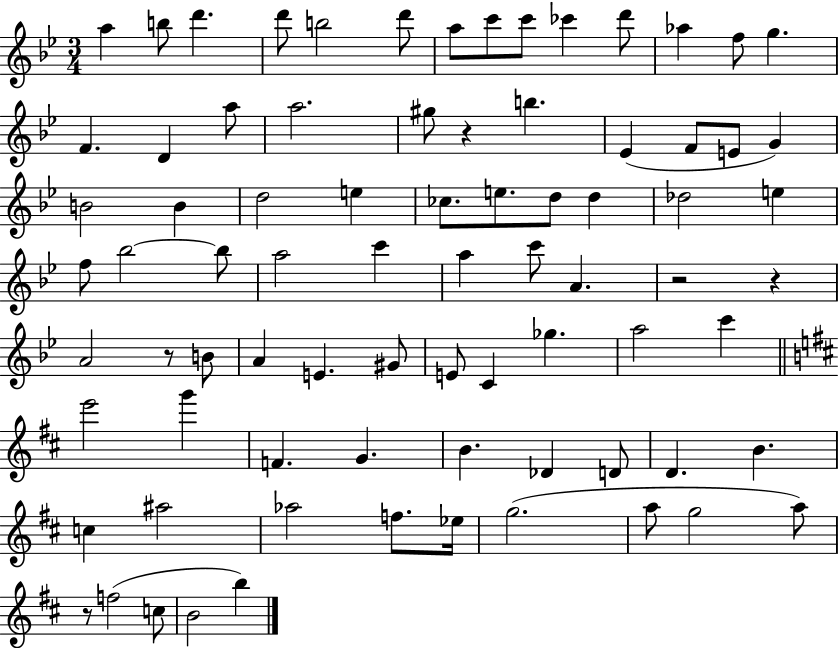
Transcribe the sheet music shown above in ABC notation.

X:1
T:
M:3/4
L:1/8
K:Bb
a2 =b d'3 | d' =b4 d' | a c' c' _c'2 d' | _a2 f g3 |
F3 D2 a | a6 | ^g z2 =b3 | (E2 F =E G2) |
=B4 =B2 | d4 =e2 | _c3/2 =e3/2 d d2 | _d4 =e2 |
f b4- b | a4 c'2 | a2 c' A3 | z4 z2 |
A4 z =B | A2 =E3 ^G | =E C2 _g3 | a4 c'2 ||
K:Bm
e'4 g'2 | =F3 G3 | B3 _D2 =D | D3 B3 |
=c2 ^a4 | _a4 =f3/2 _e/2 | (g6 | a g4 a) |
z (=f4 =c | B4 b2) |]